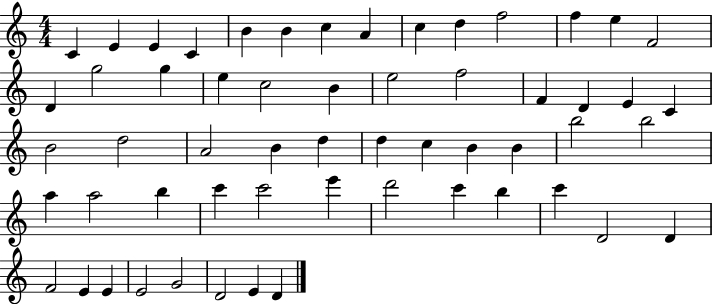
X:1
T:
M:4/4
L:1/8
K:C
C2 E2 E2 C2 | B2 B2 c2 A2 | c2 d2 f4 | f2 e2 F4 |
D2 g4 g2 | e2 c4 B2 | e4 f4 | F2 D2 E2 C2 |
B4 d4 | A4 B2 d2 | d2 c2 B2 B2 | b4 b4 |
a2 a4 b2 | c'2 c'4 e'2 | d'4 c'2 b2 | c'2 D4 D2 |
F4 E2 E2 | E4 G4 | D4 E2 D2 |]